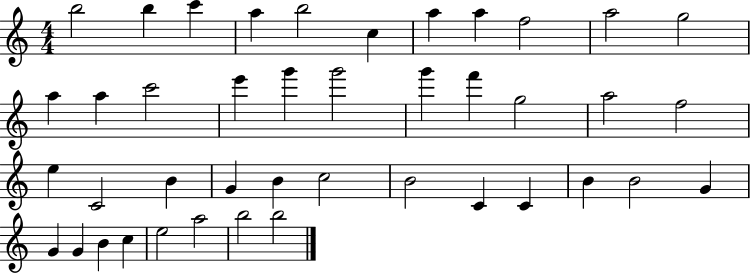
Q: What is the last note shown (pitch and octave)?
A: B5